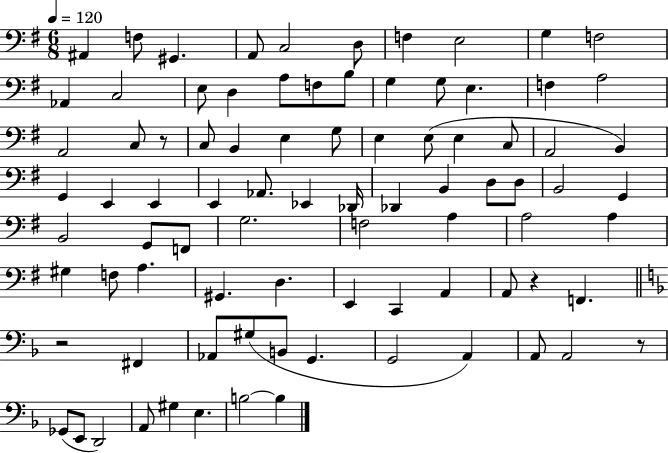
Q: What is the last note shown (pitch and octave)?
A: B3